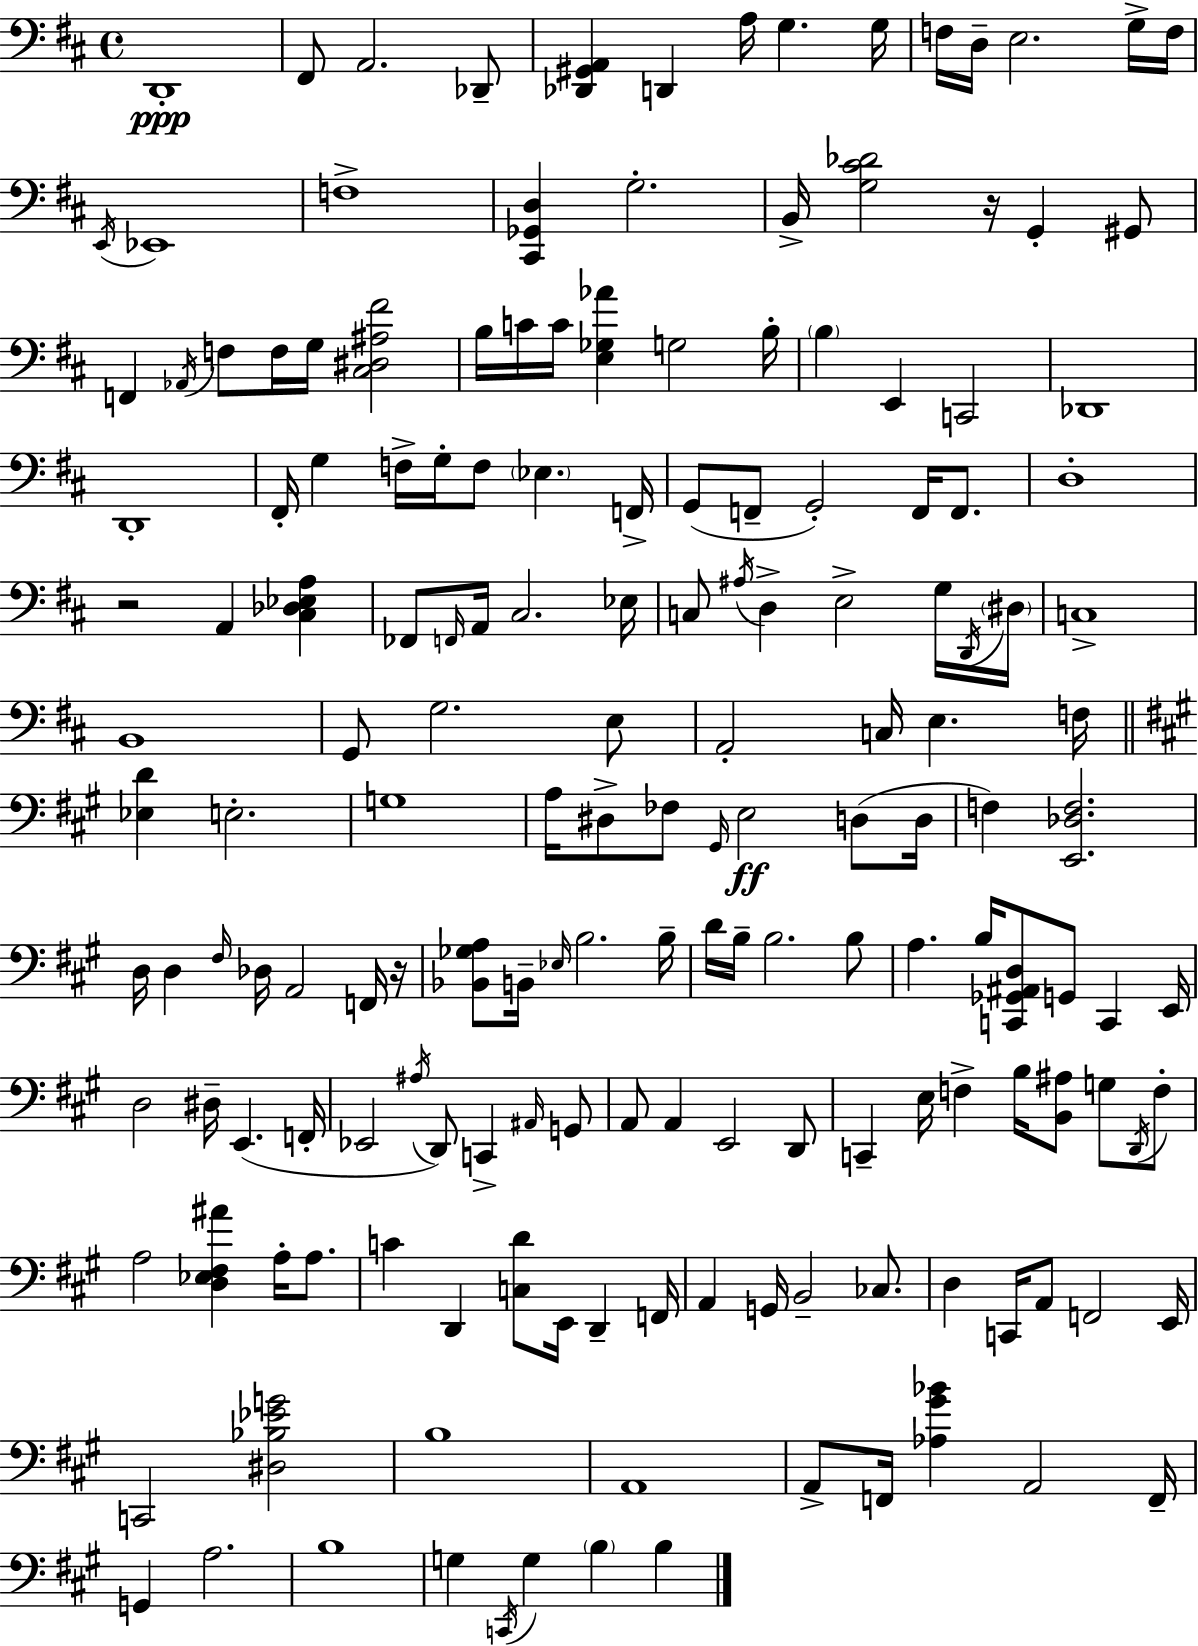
{
  \clef bass
  \time 4/4
  \defaultTimeSignature
  \key d \major
  d,1-.\ppp | fis,8 a,2. des,8-- | <des, gis, a,>4 d,4 a16 g4. g16 | f16 d16-- e2. g16-> f16 | \break \acciaccatura { e,16 } ees,1 | f1-> | <cis, ges, d>4 g2.-. | b,16-> <g cis' des'>2 r16 g,4-. gis,8 | \break f,4 \acciaccatura { aes,16 } f8 f16 g16 <cis dis ais fis'>2 | b16 c'16 c'16 <e ges aes'>4 g2 b16-. | \parenthesize b4 e,4 c,2 | des,1 | \break d,1-. | fis,16-. g4 f16-> g16-. f8 \parenthesize ees4. f,16-> | g,8( f,8-- g,2-.) f,16 f,8. | d1-. | \break r2 a,4 <cis des ees a>4 | fes,8 \grace { f,16 } a,16 cis2. ees16 | c8 \acciaccatura { ais16 } d4-> e2-> g16 \acciaccatura { d,16 } \parenthesize dis16 | c1-> | \break b,1 | g,8 g2. e8 | a,2-. c16 e4. f16 | \bar "||" \break \key a \major <ees d'>4 e2.-. | g1 | a16 dis8-> fes8 \grace { gis,16 } e2\ff d8( d16 | f4) <e, des f>2. | \break d16 d4 \grace { fis16 } des16 a,2 f,16 r16 | <bes, ges a>8 b,16-- \grace { ees16 } b2. b16-- | d'16 b16-- b2. b8 | a4. b16 <c, ges, ais, d>8 g,8 c,4 e,16 | \break d2 dis16-- e,4.( f,16-. | ees,2 \acciaccatura { ais16 } d,8) c,4-> \grace { ais,16 } g,8 | a,8 a,4 e,2 d,8 | c,4-- e16 f4-> b16 <b, ais>8 g8 \acciaccatura { d,16 } f8-. | \break a2 <d ees fis ais'>4 a16-. a8. | c'4 d,4 <c d'>8 e,16 d,4-- f,16 | a,4 g,16 b,2-- ces8. | d4 c,16 a,8 f,2 e,16 | \break c,2 <dis bes ees' g'>2 | b1 | a,1 | a,8-> f,16 <aes gis' bes'>4 a,2 f,16-- | \break g,4 a2. | b1 | g4 \acciaccatura { c,16 } g4 \parenthesize b4 b4 | \bar "|."
}